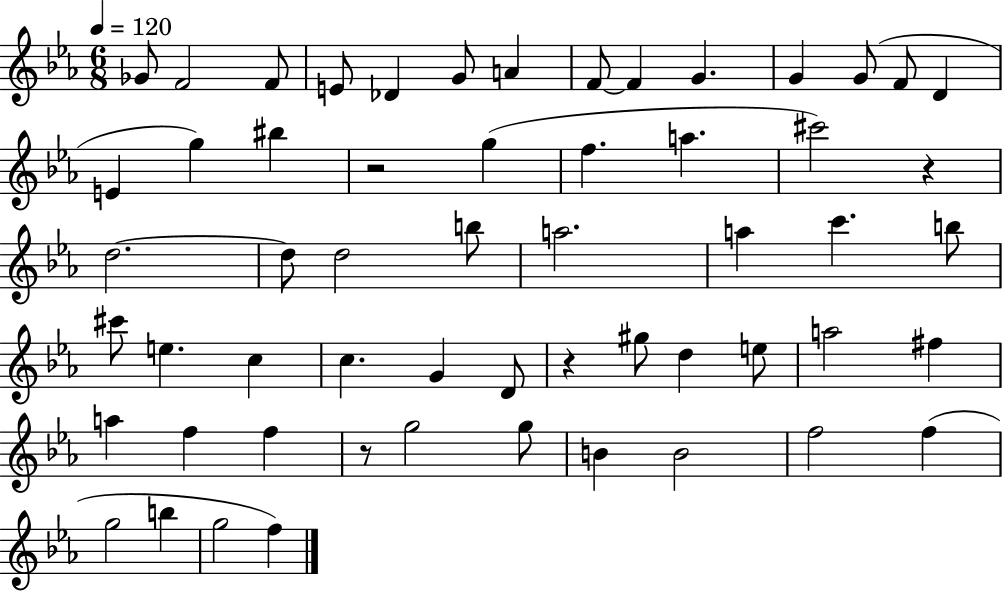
Gb4/e F4/h F4/e E4/e Db4/q G4/e A4/q F4/e F4/q G4/q. G4/q G4/e F4/e D4/q E4/q G5/q B#5/q R/h G5/q F5/q. A5/q. C#6/h R/q D5/h. D5/e D5/h B5/e A5/h. A5/q C6/q. B5/e C#6/e E5/q. C5/q C5/q. G4/q D4/e R/q G#5/e D5/q E5/e A5/h F#5/q A5/q F5/q F5/q R/e G5/h G5/e B4/q B4/h F5/h F5/q G5/h B5/q G5/h F5/q